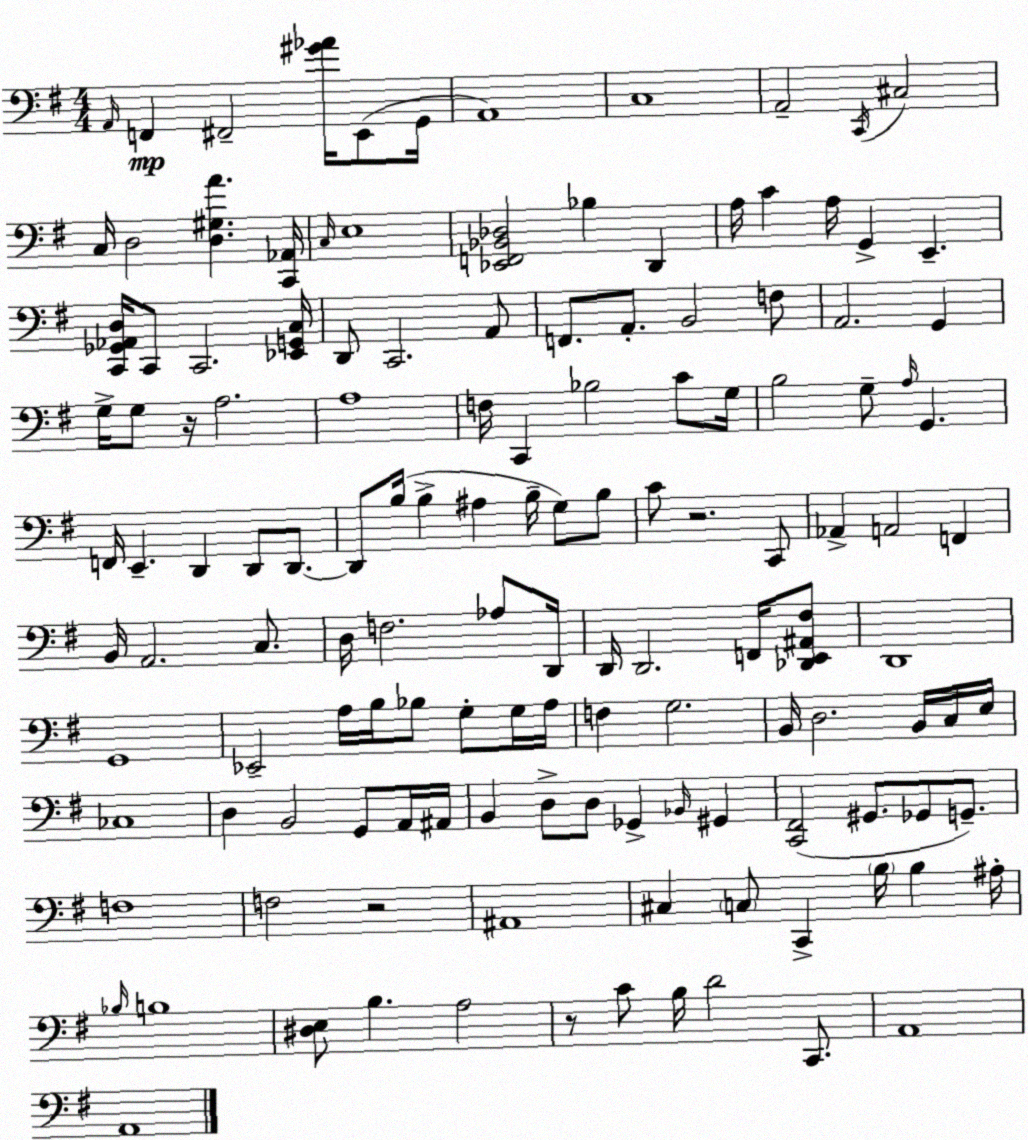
X:1
T:
M:4/4
L:1/8
K:Em clef=bass
{A,,/2} !mp!=F,,2 !tenuto!^F,,4 [^G_A]/2 (E,, =G,,/2 | A,,8) | C,8 | !tenuto!A,,4 {/C,,/2} ^C,4 |
C,/2 D,4 [D,^G,A]3 [C,,_A,,]/2 | {C,/2} E,8 | [_E,,=F,,_B,,_D,]4 _B,2 =D,,2 | A,/2 C2 A,/2 !accent!G,,2 !tenuto!E,,3 |
[C,,_G,,_A,,D,]/2 C,, C,,6 [_E,,=G,,C,]/2 | D,, C,,6 A,, | =F,,3/2 .A,,3/2 B,,4 =F, | A,,6 G,,2 |
!accent!G,/2 G, z/2 A,6 | A,8 | =F,/2 C,,2 _B,4 C G,/2 | B,4 !tenuto!G, {A,/2} G,,3 |
=F,,/2 !tenuto!E,,3 D,,2 D,, D,,3/2- | D,, (B,/2 !accent!B,2 ^A,2 !tenuto!B,/2 G,) B, | C z6 C,, | !accent!_A,,2 =A,,4 =F,,2 |
B,,/2 A,,6 C,3/2 | D,/2 =F,6 _A, D,,/2 | D,,/2 D,,6 =F,,/2 [_D,,E,,^A,,^F,] | D,,8 |
G,,8 | !tenuto!_E,,4 A,/2 B,/2 _B, .G, G,/2 A,/2 | =F,2 G,6 | B,,/2 D,6 B,,/2 C,/2 E,/2 |
_C,8 | D,2 B,,4 G,, A,,/2 ^A,,/2 | B,,2 !accent!D, D, !accent!_G,,2 {_B,,/2} ^G,,2 | ([C,,F,,]4 ^G,,3/2 _G,, !tenuto!=G,,3/2) |
=F,8 | =F,4 z4 | ^A,,8 | ^C,2 =C, !accent!=C,,2 B,/2 B,2 .^A,/2 |
{_B,/2} =B,8 | [^D,E,] B,3 A,4 | z C B,/2 D4 C,,3/2 | A,,8 |
A,,8 |]